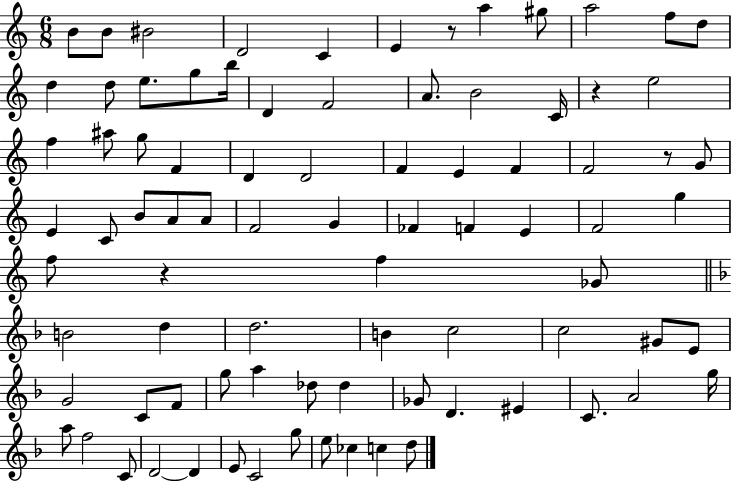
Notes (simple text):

B4/e B4/e B#4/h D4/h C4/q E4/q R/e A5/q G#5/e A5/h F5/e D5/e D5/q D5/e E5/e. G5/e B5/s D4/q F4/h A4/e. B4/h C4/s R/q E5/h F5/q A#5/e G5/e F4/q D4/q D4/h F4/q E4/q F4/q F4/h R/e G4/e E4/q C4/e B4/e A4/e A4/e F4/h G4/q Fb4/q F4/q E4/q F4/h G5/q F5/e R/q F5/q Gb4/e B4/h D5/q D5/h. B4/q C5/h C5/h G#4/e E4/e G4/h C4/e F4/e G5/e A5/q Db5/e Db5/q Gb4/e D4/q. E#4/q C4/e. A4/h G5/s A5/e F5/h C4/e D4/h D4/q E4/e C4/h G5/e E5/e Cb5/q C5/q D5/e